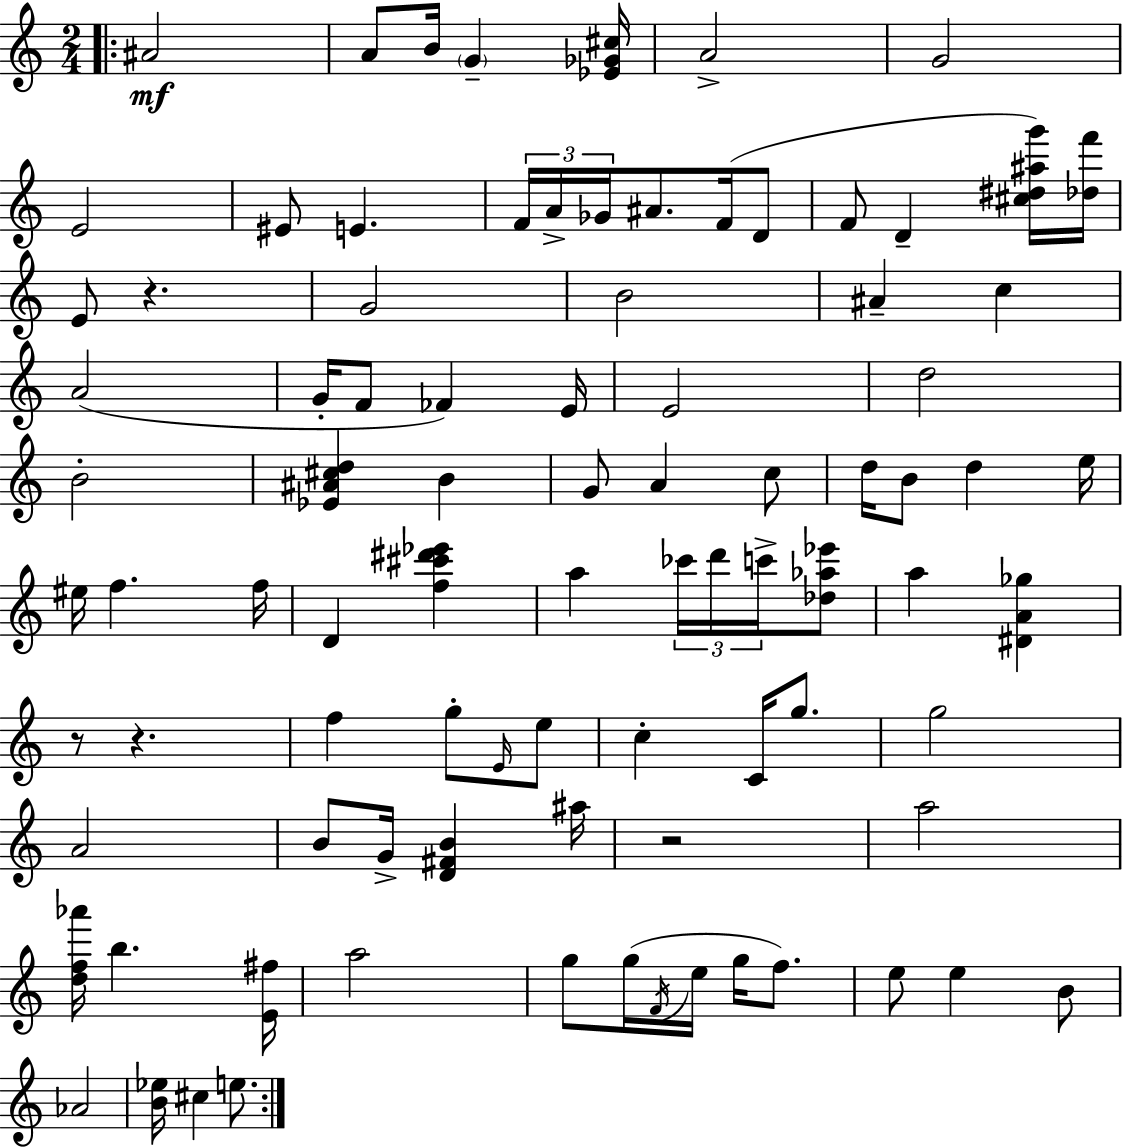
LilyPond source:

{
  \clef treble
  \numericTimeSignature
  \time 2/4
  \key c \major
  \repeat volta 2 { \bar ".|:" ais'2\mf | a'8 b'16 \parenthesize g'4-- <ees' ges' cis''>16 | a'2-> | g'2 | \break e'2 | eis'8 e'4. | \tuplet 3/2 { f'16 a'16-> ges'16 } ais'8. f'16( d'8 | f'8 d'4-- <cis'' dis'' ais'' g'''>16) <des'' f'''>16 | \break e'8 r4. | g'2 | b'2 | ais'4-- c''4 | \break a'2( | g'16-. f'8 fes'4) e'16 | e'2 | d''2 | \break b'2-. | <ees' ais' cis'' d''>4 b'4 | g'8 a'4 c''8 | d''16 b'8 d''4 e''16 | \break eis''16 f''4. f''16 | d'4 <f'' cis''' dis''' ees'''>4 | a''4 \tuplet 3/2 { ces'''16 d'''16 c'''16-> } <des'' aes'' ees'''>8 | a''4 <dis' a' ges''>4 | \break r8 r4. | f''4 g''8-. \grace { e'16 } e''8 | c''4-. c'16 g''8. | g''2 | \break a'2 | b'8 g'16-> <d' fis' b'>4 ais''16 | r2 | a''2 | \break <d'' f'' aes'''>16 b''4. <e' fis''>16 | a''2 | g''8 g''16( \acciaccatura { f'16 } e''16 g''16 f''8.) | e''8 e''4 b'8 | \break aes'2 | <b' ees''>16 cis''4 e''8. | }
}